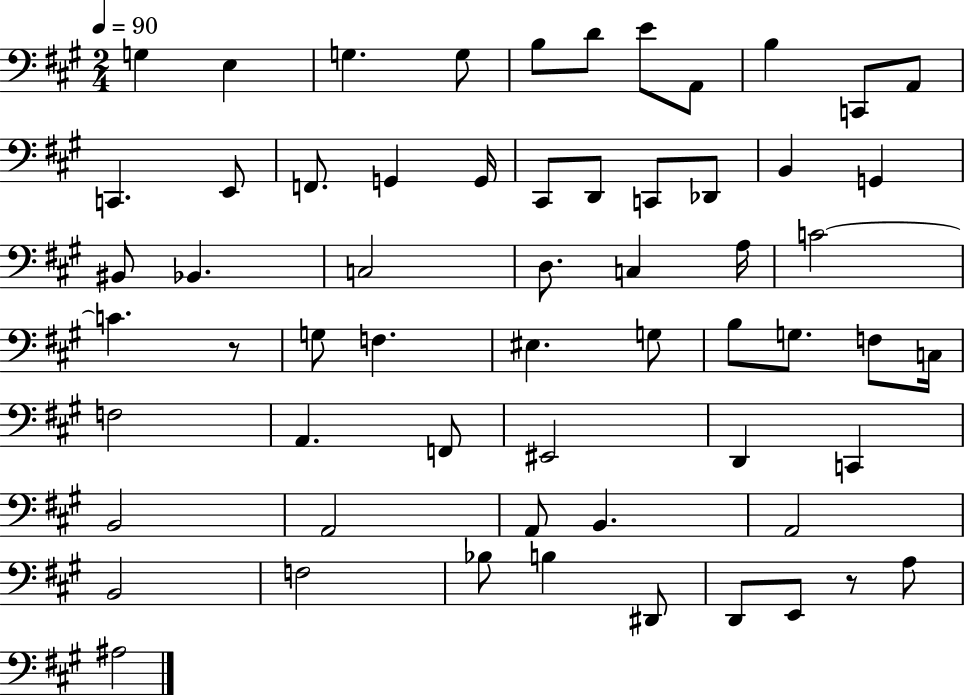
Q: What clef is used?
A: bass